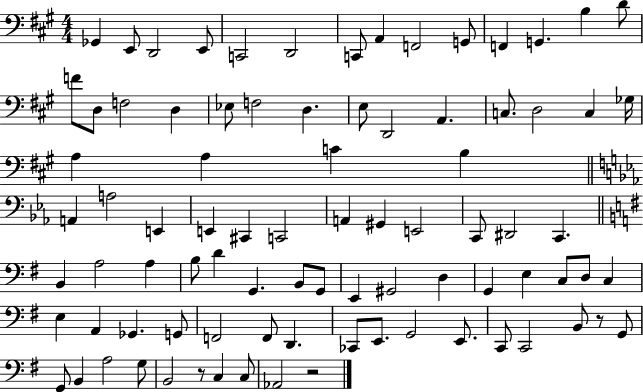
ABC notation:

X:1
T:
M:4/4
L:1/8
K:A clef=bass
_G,,2 E,, D,,4 E,, | =C,,4 D,,4 | =C,, A,,2 =F,,4 =G,, | =F,,2 =G,,3 B,2 D |
=F D, =F,4 D,2 | _E, =F,4 D,3 | E, D,,4 A,,3 | =C,3/2 D,4 =C,2 _G,/2 |
A,2 A,2 =C2 B,2 ||
K:Eb clef=bass
=A,,2 =A,4 =E,,2 | =E,,2 ^C,,2 =C,,4 | =A,,2 ^G,,2 =E,,4 | C,, ^D,,4 C,,3 ||
K:G clef=bass
B,,2 A,4 A,2 | B, D2 G,,3 B,, G,, | E,,2 ^G,,4 D,2 | G,,2 E,2 C, D, C,2 |
E,2 A,,2 _G,,3 =G,, | =F,,4 =F,, D,,3 | _C,, E,,3/2 G,,4 E,,3/2 | C,, C,,4 B,, z G,, |
G,, B,,2 A,4 G, | B,,4 z C,2 C, | _A,,4 z4 |]